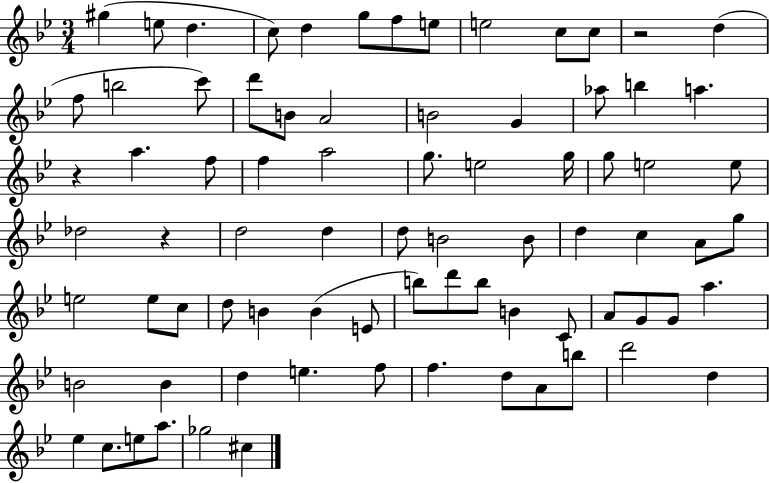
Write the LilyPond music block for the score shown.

{
  \clef treble
  \numericTimeSignature
  \time 3/4
  \key bes \major
  gis''4( e''8 d''4. | c''8) d''4 g''8 f''8 e''8 | e''2 c''8 c''8 | r2 d''4( | \break f''8 b''2 c'''8) | d'''8 b'8 a'2 | b'2 g'4 | aes''8 b''4 a''4. | \break r4 a''4. f''8 | f''4 a''2 | g''8. e''2 g''16 | g''8 e''2 e''8 | \break des''2 r4 | d''2 d''4 | d''8 b'2 b'8 | d''4 c''4 a'8 g''8 | \break e''2 e''8 c''8 | d''8 b'4 b'4( e'8 | b''8) d'''8 b''8 b'4 c'8 | a'8 g'8 g'8 a''4. | \break b'2 b'4 | d''4 e''4. f''8 | f''4. d''8 a'8 b''8 | d'''2 d''4 | \break ees''4 c''8. e''8 a''8. | ges''2 cis''4 | \bar "|."
}